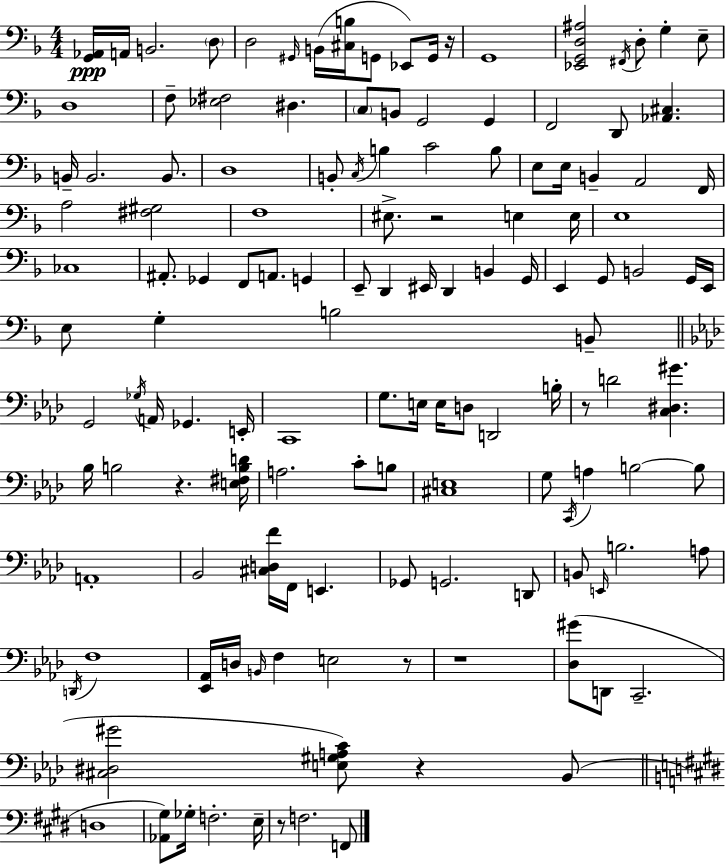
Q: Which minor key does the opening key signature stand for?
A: D minor